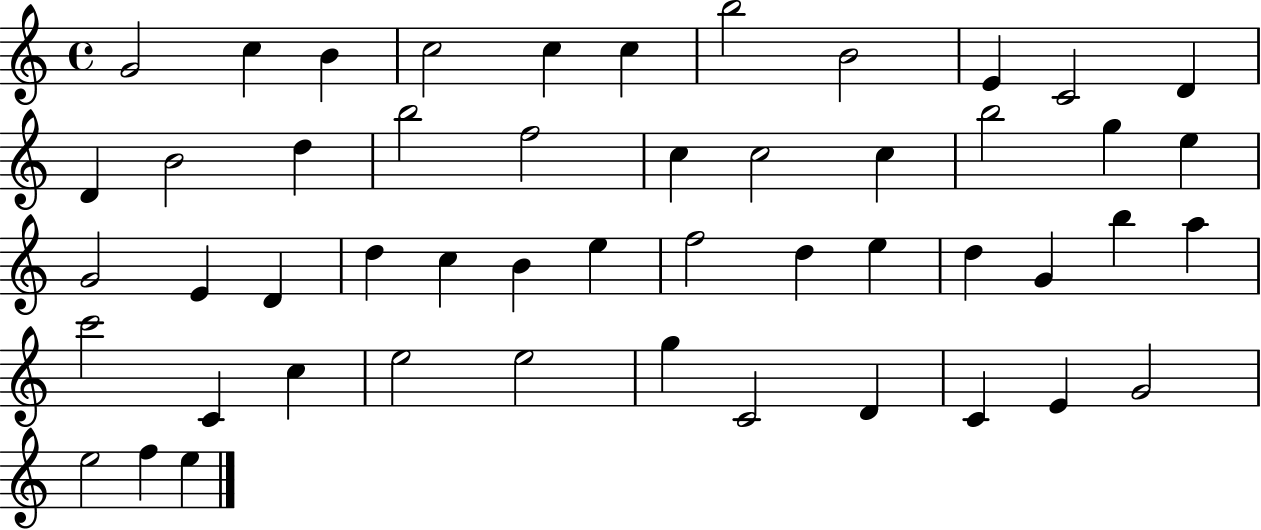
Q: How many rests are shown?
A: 0